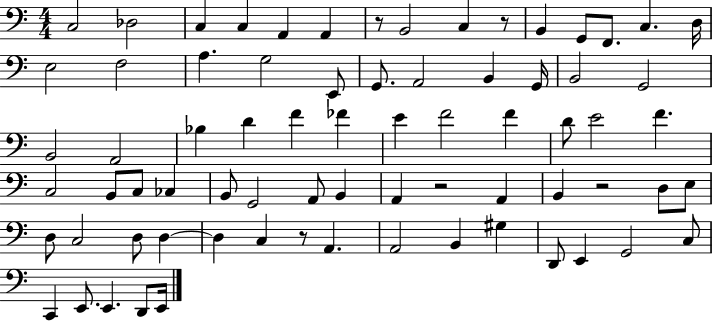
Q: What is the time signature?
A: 4/4